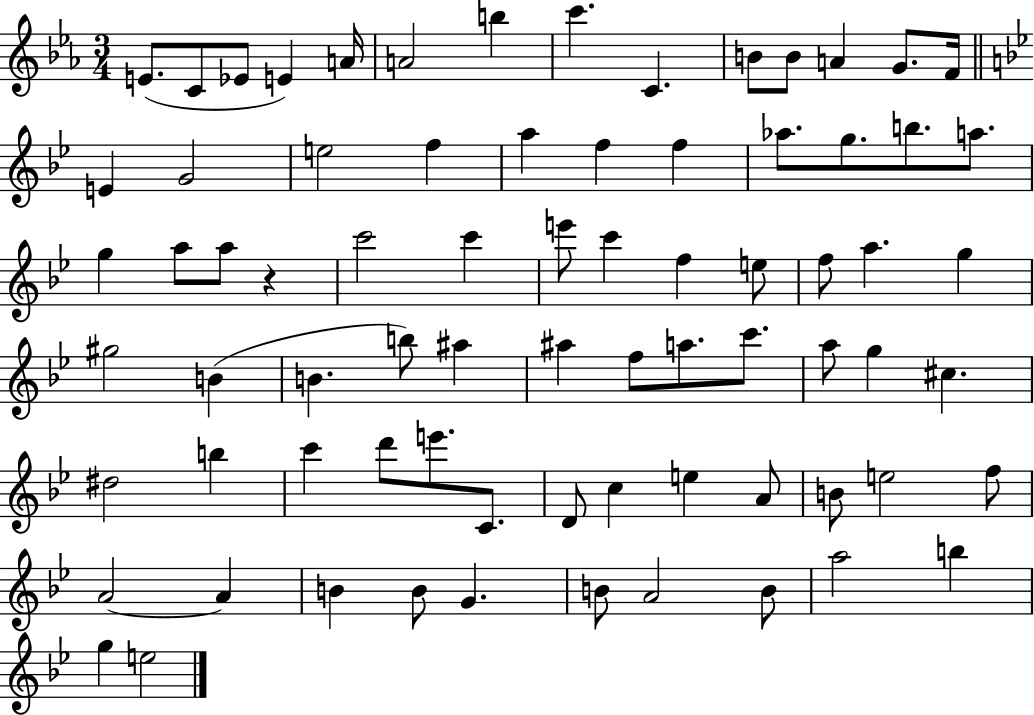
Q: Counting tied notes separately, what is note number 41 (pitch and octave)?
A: B5